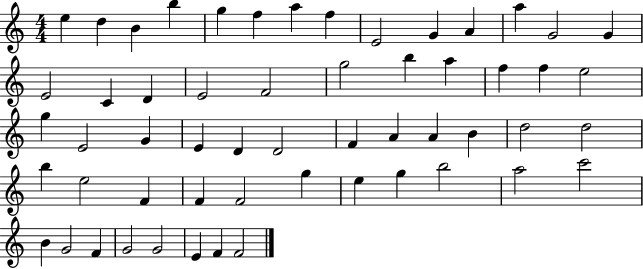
X:1
T:
M:4/4
L:1/8
K:C
e2 d2 B2 b2 | g2 f2 a2 f2 | E4 G2 A2 | a2 G4 G2 |
E4 C2 D2 | E4 F4 | g4 b2 a2 | f2 f2 e4 |
g2 E4 G2 | E2 D2 D4 | F2 A2 A2 B2 | d4 d4 |
b2 e4 F2 | F2 F4 g2 | e2 g2 b4 | a4 c'4 |
B2 G4 F2 | G4 G4 | E2 F2 F4 |]